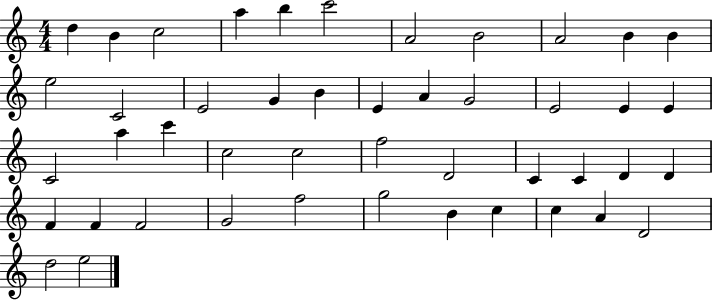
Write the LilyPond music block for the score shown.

{
  \clef treble
  \numericTimeSignature
  \time 4/4
  \key c \major
  d''4 b'4 c''2 | a''4 b''4 c'''2 | a'2 b'2 | a'2 b'4 b'4 | \break e''2 c'2 | e'2 g'4 b'4 | e'4 a'4 g'2 | e'2 e'4 e'4 | \break c'2 a''4 c'''4 | c''2 c''2 | f''2 d'2 | c'4 c'4 d'4 d'4 | \break f'4 f'4 f'2 | g'2 f''2 | g''2 b'4 c''4 | c''4 a'4 d'2 | \break d''2 e''2 | \bar "|."
}